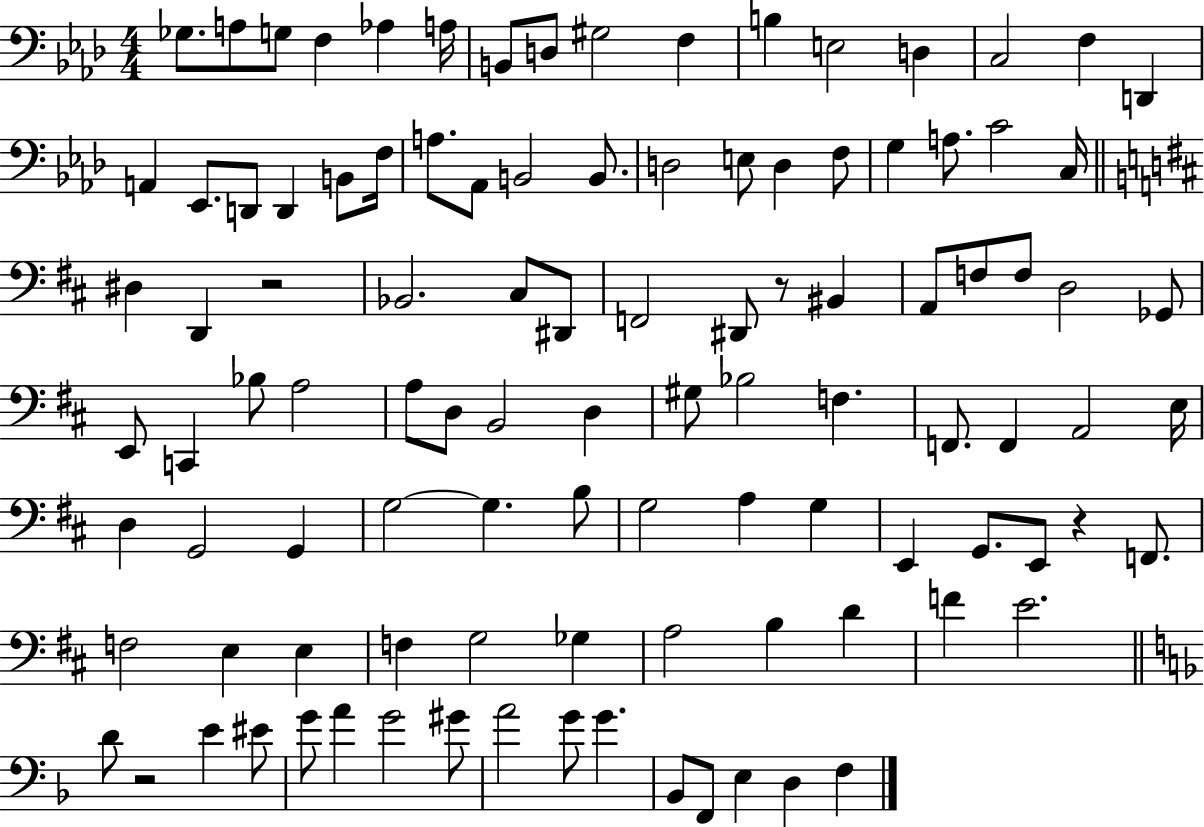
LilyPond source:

{
  \clef bass
  \numericTimeSignature
  \time 4/4
  \key aes \major
  ges8. a8 g8 f4 aes4 a16 | b,8 d8 gis2 f4 | b4 e2 d4 | c2 f4 d,4 | \break a,4 ees,8. d,8 d,4 b,8 f16 | a8. aes,8 b,2 b,8. | d2 e8 d4 f8 | g4 a8. c'2 c16 | \break \bar "||" \break \key d \major dis4 d,4 r2 | bes,2. cis8 dis,8 | f,2 dis,8 r8 bis,4 | a,8 f8 f8 d2 ges,8 | \break e,8 c,4 bes8 a2 | a8 d8 b,2 d4 | gis8 bes2 f4. | f,8. f,4 a,2 e16 | \break d4 g,2 g,4 | g2~ g4. b8 | g2 a4 g4 | e,4 g,8. e,8 r4 f,8. | \break f2 e4 e4 | f4 g2 ges4 | a2 b4 d'4 | f'4 e'2. | \break \bar "||" \break \key d \minor d'8 r2 e'4 eis'8 | g'8 a'4 g'2 gis'8 | a'2 g'8 g'4. | bes,8 f,8 e4 d4 f4 | \break \bar "|."
}